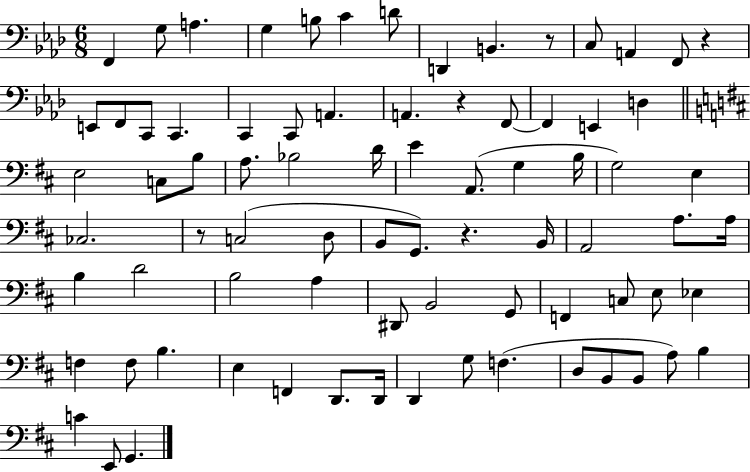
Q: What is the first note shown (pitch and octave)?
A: F2